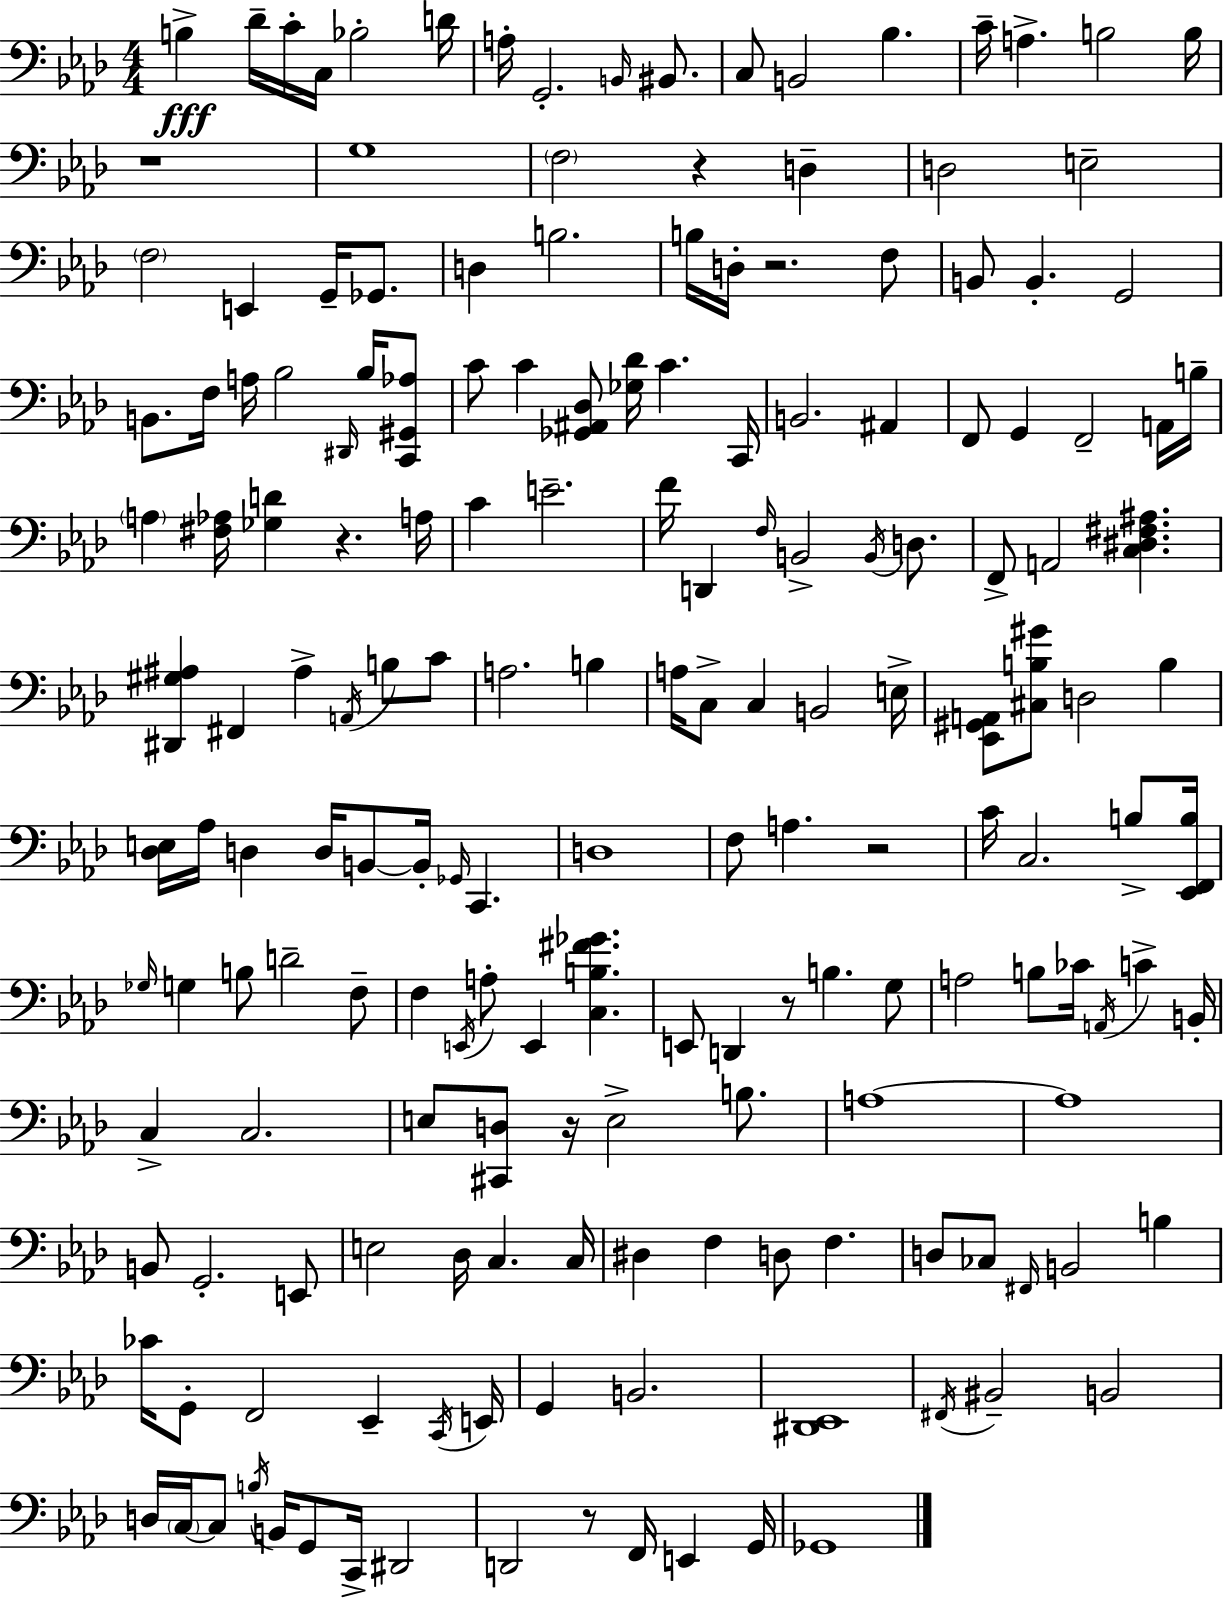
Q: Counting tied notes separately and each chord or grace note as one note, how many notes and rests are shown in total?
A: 178